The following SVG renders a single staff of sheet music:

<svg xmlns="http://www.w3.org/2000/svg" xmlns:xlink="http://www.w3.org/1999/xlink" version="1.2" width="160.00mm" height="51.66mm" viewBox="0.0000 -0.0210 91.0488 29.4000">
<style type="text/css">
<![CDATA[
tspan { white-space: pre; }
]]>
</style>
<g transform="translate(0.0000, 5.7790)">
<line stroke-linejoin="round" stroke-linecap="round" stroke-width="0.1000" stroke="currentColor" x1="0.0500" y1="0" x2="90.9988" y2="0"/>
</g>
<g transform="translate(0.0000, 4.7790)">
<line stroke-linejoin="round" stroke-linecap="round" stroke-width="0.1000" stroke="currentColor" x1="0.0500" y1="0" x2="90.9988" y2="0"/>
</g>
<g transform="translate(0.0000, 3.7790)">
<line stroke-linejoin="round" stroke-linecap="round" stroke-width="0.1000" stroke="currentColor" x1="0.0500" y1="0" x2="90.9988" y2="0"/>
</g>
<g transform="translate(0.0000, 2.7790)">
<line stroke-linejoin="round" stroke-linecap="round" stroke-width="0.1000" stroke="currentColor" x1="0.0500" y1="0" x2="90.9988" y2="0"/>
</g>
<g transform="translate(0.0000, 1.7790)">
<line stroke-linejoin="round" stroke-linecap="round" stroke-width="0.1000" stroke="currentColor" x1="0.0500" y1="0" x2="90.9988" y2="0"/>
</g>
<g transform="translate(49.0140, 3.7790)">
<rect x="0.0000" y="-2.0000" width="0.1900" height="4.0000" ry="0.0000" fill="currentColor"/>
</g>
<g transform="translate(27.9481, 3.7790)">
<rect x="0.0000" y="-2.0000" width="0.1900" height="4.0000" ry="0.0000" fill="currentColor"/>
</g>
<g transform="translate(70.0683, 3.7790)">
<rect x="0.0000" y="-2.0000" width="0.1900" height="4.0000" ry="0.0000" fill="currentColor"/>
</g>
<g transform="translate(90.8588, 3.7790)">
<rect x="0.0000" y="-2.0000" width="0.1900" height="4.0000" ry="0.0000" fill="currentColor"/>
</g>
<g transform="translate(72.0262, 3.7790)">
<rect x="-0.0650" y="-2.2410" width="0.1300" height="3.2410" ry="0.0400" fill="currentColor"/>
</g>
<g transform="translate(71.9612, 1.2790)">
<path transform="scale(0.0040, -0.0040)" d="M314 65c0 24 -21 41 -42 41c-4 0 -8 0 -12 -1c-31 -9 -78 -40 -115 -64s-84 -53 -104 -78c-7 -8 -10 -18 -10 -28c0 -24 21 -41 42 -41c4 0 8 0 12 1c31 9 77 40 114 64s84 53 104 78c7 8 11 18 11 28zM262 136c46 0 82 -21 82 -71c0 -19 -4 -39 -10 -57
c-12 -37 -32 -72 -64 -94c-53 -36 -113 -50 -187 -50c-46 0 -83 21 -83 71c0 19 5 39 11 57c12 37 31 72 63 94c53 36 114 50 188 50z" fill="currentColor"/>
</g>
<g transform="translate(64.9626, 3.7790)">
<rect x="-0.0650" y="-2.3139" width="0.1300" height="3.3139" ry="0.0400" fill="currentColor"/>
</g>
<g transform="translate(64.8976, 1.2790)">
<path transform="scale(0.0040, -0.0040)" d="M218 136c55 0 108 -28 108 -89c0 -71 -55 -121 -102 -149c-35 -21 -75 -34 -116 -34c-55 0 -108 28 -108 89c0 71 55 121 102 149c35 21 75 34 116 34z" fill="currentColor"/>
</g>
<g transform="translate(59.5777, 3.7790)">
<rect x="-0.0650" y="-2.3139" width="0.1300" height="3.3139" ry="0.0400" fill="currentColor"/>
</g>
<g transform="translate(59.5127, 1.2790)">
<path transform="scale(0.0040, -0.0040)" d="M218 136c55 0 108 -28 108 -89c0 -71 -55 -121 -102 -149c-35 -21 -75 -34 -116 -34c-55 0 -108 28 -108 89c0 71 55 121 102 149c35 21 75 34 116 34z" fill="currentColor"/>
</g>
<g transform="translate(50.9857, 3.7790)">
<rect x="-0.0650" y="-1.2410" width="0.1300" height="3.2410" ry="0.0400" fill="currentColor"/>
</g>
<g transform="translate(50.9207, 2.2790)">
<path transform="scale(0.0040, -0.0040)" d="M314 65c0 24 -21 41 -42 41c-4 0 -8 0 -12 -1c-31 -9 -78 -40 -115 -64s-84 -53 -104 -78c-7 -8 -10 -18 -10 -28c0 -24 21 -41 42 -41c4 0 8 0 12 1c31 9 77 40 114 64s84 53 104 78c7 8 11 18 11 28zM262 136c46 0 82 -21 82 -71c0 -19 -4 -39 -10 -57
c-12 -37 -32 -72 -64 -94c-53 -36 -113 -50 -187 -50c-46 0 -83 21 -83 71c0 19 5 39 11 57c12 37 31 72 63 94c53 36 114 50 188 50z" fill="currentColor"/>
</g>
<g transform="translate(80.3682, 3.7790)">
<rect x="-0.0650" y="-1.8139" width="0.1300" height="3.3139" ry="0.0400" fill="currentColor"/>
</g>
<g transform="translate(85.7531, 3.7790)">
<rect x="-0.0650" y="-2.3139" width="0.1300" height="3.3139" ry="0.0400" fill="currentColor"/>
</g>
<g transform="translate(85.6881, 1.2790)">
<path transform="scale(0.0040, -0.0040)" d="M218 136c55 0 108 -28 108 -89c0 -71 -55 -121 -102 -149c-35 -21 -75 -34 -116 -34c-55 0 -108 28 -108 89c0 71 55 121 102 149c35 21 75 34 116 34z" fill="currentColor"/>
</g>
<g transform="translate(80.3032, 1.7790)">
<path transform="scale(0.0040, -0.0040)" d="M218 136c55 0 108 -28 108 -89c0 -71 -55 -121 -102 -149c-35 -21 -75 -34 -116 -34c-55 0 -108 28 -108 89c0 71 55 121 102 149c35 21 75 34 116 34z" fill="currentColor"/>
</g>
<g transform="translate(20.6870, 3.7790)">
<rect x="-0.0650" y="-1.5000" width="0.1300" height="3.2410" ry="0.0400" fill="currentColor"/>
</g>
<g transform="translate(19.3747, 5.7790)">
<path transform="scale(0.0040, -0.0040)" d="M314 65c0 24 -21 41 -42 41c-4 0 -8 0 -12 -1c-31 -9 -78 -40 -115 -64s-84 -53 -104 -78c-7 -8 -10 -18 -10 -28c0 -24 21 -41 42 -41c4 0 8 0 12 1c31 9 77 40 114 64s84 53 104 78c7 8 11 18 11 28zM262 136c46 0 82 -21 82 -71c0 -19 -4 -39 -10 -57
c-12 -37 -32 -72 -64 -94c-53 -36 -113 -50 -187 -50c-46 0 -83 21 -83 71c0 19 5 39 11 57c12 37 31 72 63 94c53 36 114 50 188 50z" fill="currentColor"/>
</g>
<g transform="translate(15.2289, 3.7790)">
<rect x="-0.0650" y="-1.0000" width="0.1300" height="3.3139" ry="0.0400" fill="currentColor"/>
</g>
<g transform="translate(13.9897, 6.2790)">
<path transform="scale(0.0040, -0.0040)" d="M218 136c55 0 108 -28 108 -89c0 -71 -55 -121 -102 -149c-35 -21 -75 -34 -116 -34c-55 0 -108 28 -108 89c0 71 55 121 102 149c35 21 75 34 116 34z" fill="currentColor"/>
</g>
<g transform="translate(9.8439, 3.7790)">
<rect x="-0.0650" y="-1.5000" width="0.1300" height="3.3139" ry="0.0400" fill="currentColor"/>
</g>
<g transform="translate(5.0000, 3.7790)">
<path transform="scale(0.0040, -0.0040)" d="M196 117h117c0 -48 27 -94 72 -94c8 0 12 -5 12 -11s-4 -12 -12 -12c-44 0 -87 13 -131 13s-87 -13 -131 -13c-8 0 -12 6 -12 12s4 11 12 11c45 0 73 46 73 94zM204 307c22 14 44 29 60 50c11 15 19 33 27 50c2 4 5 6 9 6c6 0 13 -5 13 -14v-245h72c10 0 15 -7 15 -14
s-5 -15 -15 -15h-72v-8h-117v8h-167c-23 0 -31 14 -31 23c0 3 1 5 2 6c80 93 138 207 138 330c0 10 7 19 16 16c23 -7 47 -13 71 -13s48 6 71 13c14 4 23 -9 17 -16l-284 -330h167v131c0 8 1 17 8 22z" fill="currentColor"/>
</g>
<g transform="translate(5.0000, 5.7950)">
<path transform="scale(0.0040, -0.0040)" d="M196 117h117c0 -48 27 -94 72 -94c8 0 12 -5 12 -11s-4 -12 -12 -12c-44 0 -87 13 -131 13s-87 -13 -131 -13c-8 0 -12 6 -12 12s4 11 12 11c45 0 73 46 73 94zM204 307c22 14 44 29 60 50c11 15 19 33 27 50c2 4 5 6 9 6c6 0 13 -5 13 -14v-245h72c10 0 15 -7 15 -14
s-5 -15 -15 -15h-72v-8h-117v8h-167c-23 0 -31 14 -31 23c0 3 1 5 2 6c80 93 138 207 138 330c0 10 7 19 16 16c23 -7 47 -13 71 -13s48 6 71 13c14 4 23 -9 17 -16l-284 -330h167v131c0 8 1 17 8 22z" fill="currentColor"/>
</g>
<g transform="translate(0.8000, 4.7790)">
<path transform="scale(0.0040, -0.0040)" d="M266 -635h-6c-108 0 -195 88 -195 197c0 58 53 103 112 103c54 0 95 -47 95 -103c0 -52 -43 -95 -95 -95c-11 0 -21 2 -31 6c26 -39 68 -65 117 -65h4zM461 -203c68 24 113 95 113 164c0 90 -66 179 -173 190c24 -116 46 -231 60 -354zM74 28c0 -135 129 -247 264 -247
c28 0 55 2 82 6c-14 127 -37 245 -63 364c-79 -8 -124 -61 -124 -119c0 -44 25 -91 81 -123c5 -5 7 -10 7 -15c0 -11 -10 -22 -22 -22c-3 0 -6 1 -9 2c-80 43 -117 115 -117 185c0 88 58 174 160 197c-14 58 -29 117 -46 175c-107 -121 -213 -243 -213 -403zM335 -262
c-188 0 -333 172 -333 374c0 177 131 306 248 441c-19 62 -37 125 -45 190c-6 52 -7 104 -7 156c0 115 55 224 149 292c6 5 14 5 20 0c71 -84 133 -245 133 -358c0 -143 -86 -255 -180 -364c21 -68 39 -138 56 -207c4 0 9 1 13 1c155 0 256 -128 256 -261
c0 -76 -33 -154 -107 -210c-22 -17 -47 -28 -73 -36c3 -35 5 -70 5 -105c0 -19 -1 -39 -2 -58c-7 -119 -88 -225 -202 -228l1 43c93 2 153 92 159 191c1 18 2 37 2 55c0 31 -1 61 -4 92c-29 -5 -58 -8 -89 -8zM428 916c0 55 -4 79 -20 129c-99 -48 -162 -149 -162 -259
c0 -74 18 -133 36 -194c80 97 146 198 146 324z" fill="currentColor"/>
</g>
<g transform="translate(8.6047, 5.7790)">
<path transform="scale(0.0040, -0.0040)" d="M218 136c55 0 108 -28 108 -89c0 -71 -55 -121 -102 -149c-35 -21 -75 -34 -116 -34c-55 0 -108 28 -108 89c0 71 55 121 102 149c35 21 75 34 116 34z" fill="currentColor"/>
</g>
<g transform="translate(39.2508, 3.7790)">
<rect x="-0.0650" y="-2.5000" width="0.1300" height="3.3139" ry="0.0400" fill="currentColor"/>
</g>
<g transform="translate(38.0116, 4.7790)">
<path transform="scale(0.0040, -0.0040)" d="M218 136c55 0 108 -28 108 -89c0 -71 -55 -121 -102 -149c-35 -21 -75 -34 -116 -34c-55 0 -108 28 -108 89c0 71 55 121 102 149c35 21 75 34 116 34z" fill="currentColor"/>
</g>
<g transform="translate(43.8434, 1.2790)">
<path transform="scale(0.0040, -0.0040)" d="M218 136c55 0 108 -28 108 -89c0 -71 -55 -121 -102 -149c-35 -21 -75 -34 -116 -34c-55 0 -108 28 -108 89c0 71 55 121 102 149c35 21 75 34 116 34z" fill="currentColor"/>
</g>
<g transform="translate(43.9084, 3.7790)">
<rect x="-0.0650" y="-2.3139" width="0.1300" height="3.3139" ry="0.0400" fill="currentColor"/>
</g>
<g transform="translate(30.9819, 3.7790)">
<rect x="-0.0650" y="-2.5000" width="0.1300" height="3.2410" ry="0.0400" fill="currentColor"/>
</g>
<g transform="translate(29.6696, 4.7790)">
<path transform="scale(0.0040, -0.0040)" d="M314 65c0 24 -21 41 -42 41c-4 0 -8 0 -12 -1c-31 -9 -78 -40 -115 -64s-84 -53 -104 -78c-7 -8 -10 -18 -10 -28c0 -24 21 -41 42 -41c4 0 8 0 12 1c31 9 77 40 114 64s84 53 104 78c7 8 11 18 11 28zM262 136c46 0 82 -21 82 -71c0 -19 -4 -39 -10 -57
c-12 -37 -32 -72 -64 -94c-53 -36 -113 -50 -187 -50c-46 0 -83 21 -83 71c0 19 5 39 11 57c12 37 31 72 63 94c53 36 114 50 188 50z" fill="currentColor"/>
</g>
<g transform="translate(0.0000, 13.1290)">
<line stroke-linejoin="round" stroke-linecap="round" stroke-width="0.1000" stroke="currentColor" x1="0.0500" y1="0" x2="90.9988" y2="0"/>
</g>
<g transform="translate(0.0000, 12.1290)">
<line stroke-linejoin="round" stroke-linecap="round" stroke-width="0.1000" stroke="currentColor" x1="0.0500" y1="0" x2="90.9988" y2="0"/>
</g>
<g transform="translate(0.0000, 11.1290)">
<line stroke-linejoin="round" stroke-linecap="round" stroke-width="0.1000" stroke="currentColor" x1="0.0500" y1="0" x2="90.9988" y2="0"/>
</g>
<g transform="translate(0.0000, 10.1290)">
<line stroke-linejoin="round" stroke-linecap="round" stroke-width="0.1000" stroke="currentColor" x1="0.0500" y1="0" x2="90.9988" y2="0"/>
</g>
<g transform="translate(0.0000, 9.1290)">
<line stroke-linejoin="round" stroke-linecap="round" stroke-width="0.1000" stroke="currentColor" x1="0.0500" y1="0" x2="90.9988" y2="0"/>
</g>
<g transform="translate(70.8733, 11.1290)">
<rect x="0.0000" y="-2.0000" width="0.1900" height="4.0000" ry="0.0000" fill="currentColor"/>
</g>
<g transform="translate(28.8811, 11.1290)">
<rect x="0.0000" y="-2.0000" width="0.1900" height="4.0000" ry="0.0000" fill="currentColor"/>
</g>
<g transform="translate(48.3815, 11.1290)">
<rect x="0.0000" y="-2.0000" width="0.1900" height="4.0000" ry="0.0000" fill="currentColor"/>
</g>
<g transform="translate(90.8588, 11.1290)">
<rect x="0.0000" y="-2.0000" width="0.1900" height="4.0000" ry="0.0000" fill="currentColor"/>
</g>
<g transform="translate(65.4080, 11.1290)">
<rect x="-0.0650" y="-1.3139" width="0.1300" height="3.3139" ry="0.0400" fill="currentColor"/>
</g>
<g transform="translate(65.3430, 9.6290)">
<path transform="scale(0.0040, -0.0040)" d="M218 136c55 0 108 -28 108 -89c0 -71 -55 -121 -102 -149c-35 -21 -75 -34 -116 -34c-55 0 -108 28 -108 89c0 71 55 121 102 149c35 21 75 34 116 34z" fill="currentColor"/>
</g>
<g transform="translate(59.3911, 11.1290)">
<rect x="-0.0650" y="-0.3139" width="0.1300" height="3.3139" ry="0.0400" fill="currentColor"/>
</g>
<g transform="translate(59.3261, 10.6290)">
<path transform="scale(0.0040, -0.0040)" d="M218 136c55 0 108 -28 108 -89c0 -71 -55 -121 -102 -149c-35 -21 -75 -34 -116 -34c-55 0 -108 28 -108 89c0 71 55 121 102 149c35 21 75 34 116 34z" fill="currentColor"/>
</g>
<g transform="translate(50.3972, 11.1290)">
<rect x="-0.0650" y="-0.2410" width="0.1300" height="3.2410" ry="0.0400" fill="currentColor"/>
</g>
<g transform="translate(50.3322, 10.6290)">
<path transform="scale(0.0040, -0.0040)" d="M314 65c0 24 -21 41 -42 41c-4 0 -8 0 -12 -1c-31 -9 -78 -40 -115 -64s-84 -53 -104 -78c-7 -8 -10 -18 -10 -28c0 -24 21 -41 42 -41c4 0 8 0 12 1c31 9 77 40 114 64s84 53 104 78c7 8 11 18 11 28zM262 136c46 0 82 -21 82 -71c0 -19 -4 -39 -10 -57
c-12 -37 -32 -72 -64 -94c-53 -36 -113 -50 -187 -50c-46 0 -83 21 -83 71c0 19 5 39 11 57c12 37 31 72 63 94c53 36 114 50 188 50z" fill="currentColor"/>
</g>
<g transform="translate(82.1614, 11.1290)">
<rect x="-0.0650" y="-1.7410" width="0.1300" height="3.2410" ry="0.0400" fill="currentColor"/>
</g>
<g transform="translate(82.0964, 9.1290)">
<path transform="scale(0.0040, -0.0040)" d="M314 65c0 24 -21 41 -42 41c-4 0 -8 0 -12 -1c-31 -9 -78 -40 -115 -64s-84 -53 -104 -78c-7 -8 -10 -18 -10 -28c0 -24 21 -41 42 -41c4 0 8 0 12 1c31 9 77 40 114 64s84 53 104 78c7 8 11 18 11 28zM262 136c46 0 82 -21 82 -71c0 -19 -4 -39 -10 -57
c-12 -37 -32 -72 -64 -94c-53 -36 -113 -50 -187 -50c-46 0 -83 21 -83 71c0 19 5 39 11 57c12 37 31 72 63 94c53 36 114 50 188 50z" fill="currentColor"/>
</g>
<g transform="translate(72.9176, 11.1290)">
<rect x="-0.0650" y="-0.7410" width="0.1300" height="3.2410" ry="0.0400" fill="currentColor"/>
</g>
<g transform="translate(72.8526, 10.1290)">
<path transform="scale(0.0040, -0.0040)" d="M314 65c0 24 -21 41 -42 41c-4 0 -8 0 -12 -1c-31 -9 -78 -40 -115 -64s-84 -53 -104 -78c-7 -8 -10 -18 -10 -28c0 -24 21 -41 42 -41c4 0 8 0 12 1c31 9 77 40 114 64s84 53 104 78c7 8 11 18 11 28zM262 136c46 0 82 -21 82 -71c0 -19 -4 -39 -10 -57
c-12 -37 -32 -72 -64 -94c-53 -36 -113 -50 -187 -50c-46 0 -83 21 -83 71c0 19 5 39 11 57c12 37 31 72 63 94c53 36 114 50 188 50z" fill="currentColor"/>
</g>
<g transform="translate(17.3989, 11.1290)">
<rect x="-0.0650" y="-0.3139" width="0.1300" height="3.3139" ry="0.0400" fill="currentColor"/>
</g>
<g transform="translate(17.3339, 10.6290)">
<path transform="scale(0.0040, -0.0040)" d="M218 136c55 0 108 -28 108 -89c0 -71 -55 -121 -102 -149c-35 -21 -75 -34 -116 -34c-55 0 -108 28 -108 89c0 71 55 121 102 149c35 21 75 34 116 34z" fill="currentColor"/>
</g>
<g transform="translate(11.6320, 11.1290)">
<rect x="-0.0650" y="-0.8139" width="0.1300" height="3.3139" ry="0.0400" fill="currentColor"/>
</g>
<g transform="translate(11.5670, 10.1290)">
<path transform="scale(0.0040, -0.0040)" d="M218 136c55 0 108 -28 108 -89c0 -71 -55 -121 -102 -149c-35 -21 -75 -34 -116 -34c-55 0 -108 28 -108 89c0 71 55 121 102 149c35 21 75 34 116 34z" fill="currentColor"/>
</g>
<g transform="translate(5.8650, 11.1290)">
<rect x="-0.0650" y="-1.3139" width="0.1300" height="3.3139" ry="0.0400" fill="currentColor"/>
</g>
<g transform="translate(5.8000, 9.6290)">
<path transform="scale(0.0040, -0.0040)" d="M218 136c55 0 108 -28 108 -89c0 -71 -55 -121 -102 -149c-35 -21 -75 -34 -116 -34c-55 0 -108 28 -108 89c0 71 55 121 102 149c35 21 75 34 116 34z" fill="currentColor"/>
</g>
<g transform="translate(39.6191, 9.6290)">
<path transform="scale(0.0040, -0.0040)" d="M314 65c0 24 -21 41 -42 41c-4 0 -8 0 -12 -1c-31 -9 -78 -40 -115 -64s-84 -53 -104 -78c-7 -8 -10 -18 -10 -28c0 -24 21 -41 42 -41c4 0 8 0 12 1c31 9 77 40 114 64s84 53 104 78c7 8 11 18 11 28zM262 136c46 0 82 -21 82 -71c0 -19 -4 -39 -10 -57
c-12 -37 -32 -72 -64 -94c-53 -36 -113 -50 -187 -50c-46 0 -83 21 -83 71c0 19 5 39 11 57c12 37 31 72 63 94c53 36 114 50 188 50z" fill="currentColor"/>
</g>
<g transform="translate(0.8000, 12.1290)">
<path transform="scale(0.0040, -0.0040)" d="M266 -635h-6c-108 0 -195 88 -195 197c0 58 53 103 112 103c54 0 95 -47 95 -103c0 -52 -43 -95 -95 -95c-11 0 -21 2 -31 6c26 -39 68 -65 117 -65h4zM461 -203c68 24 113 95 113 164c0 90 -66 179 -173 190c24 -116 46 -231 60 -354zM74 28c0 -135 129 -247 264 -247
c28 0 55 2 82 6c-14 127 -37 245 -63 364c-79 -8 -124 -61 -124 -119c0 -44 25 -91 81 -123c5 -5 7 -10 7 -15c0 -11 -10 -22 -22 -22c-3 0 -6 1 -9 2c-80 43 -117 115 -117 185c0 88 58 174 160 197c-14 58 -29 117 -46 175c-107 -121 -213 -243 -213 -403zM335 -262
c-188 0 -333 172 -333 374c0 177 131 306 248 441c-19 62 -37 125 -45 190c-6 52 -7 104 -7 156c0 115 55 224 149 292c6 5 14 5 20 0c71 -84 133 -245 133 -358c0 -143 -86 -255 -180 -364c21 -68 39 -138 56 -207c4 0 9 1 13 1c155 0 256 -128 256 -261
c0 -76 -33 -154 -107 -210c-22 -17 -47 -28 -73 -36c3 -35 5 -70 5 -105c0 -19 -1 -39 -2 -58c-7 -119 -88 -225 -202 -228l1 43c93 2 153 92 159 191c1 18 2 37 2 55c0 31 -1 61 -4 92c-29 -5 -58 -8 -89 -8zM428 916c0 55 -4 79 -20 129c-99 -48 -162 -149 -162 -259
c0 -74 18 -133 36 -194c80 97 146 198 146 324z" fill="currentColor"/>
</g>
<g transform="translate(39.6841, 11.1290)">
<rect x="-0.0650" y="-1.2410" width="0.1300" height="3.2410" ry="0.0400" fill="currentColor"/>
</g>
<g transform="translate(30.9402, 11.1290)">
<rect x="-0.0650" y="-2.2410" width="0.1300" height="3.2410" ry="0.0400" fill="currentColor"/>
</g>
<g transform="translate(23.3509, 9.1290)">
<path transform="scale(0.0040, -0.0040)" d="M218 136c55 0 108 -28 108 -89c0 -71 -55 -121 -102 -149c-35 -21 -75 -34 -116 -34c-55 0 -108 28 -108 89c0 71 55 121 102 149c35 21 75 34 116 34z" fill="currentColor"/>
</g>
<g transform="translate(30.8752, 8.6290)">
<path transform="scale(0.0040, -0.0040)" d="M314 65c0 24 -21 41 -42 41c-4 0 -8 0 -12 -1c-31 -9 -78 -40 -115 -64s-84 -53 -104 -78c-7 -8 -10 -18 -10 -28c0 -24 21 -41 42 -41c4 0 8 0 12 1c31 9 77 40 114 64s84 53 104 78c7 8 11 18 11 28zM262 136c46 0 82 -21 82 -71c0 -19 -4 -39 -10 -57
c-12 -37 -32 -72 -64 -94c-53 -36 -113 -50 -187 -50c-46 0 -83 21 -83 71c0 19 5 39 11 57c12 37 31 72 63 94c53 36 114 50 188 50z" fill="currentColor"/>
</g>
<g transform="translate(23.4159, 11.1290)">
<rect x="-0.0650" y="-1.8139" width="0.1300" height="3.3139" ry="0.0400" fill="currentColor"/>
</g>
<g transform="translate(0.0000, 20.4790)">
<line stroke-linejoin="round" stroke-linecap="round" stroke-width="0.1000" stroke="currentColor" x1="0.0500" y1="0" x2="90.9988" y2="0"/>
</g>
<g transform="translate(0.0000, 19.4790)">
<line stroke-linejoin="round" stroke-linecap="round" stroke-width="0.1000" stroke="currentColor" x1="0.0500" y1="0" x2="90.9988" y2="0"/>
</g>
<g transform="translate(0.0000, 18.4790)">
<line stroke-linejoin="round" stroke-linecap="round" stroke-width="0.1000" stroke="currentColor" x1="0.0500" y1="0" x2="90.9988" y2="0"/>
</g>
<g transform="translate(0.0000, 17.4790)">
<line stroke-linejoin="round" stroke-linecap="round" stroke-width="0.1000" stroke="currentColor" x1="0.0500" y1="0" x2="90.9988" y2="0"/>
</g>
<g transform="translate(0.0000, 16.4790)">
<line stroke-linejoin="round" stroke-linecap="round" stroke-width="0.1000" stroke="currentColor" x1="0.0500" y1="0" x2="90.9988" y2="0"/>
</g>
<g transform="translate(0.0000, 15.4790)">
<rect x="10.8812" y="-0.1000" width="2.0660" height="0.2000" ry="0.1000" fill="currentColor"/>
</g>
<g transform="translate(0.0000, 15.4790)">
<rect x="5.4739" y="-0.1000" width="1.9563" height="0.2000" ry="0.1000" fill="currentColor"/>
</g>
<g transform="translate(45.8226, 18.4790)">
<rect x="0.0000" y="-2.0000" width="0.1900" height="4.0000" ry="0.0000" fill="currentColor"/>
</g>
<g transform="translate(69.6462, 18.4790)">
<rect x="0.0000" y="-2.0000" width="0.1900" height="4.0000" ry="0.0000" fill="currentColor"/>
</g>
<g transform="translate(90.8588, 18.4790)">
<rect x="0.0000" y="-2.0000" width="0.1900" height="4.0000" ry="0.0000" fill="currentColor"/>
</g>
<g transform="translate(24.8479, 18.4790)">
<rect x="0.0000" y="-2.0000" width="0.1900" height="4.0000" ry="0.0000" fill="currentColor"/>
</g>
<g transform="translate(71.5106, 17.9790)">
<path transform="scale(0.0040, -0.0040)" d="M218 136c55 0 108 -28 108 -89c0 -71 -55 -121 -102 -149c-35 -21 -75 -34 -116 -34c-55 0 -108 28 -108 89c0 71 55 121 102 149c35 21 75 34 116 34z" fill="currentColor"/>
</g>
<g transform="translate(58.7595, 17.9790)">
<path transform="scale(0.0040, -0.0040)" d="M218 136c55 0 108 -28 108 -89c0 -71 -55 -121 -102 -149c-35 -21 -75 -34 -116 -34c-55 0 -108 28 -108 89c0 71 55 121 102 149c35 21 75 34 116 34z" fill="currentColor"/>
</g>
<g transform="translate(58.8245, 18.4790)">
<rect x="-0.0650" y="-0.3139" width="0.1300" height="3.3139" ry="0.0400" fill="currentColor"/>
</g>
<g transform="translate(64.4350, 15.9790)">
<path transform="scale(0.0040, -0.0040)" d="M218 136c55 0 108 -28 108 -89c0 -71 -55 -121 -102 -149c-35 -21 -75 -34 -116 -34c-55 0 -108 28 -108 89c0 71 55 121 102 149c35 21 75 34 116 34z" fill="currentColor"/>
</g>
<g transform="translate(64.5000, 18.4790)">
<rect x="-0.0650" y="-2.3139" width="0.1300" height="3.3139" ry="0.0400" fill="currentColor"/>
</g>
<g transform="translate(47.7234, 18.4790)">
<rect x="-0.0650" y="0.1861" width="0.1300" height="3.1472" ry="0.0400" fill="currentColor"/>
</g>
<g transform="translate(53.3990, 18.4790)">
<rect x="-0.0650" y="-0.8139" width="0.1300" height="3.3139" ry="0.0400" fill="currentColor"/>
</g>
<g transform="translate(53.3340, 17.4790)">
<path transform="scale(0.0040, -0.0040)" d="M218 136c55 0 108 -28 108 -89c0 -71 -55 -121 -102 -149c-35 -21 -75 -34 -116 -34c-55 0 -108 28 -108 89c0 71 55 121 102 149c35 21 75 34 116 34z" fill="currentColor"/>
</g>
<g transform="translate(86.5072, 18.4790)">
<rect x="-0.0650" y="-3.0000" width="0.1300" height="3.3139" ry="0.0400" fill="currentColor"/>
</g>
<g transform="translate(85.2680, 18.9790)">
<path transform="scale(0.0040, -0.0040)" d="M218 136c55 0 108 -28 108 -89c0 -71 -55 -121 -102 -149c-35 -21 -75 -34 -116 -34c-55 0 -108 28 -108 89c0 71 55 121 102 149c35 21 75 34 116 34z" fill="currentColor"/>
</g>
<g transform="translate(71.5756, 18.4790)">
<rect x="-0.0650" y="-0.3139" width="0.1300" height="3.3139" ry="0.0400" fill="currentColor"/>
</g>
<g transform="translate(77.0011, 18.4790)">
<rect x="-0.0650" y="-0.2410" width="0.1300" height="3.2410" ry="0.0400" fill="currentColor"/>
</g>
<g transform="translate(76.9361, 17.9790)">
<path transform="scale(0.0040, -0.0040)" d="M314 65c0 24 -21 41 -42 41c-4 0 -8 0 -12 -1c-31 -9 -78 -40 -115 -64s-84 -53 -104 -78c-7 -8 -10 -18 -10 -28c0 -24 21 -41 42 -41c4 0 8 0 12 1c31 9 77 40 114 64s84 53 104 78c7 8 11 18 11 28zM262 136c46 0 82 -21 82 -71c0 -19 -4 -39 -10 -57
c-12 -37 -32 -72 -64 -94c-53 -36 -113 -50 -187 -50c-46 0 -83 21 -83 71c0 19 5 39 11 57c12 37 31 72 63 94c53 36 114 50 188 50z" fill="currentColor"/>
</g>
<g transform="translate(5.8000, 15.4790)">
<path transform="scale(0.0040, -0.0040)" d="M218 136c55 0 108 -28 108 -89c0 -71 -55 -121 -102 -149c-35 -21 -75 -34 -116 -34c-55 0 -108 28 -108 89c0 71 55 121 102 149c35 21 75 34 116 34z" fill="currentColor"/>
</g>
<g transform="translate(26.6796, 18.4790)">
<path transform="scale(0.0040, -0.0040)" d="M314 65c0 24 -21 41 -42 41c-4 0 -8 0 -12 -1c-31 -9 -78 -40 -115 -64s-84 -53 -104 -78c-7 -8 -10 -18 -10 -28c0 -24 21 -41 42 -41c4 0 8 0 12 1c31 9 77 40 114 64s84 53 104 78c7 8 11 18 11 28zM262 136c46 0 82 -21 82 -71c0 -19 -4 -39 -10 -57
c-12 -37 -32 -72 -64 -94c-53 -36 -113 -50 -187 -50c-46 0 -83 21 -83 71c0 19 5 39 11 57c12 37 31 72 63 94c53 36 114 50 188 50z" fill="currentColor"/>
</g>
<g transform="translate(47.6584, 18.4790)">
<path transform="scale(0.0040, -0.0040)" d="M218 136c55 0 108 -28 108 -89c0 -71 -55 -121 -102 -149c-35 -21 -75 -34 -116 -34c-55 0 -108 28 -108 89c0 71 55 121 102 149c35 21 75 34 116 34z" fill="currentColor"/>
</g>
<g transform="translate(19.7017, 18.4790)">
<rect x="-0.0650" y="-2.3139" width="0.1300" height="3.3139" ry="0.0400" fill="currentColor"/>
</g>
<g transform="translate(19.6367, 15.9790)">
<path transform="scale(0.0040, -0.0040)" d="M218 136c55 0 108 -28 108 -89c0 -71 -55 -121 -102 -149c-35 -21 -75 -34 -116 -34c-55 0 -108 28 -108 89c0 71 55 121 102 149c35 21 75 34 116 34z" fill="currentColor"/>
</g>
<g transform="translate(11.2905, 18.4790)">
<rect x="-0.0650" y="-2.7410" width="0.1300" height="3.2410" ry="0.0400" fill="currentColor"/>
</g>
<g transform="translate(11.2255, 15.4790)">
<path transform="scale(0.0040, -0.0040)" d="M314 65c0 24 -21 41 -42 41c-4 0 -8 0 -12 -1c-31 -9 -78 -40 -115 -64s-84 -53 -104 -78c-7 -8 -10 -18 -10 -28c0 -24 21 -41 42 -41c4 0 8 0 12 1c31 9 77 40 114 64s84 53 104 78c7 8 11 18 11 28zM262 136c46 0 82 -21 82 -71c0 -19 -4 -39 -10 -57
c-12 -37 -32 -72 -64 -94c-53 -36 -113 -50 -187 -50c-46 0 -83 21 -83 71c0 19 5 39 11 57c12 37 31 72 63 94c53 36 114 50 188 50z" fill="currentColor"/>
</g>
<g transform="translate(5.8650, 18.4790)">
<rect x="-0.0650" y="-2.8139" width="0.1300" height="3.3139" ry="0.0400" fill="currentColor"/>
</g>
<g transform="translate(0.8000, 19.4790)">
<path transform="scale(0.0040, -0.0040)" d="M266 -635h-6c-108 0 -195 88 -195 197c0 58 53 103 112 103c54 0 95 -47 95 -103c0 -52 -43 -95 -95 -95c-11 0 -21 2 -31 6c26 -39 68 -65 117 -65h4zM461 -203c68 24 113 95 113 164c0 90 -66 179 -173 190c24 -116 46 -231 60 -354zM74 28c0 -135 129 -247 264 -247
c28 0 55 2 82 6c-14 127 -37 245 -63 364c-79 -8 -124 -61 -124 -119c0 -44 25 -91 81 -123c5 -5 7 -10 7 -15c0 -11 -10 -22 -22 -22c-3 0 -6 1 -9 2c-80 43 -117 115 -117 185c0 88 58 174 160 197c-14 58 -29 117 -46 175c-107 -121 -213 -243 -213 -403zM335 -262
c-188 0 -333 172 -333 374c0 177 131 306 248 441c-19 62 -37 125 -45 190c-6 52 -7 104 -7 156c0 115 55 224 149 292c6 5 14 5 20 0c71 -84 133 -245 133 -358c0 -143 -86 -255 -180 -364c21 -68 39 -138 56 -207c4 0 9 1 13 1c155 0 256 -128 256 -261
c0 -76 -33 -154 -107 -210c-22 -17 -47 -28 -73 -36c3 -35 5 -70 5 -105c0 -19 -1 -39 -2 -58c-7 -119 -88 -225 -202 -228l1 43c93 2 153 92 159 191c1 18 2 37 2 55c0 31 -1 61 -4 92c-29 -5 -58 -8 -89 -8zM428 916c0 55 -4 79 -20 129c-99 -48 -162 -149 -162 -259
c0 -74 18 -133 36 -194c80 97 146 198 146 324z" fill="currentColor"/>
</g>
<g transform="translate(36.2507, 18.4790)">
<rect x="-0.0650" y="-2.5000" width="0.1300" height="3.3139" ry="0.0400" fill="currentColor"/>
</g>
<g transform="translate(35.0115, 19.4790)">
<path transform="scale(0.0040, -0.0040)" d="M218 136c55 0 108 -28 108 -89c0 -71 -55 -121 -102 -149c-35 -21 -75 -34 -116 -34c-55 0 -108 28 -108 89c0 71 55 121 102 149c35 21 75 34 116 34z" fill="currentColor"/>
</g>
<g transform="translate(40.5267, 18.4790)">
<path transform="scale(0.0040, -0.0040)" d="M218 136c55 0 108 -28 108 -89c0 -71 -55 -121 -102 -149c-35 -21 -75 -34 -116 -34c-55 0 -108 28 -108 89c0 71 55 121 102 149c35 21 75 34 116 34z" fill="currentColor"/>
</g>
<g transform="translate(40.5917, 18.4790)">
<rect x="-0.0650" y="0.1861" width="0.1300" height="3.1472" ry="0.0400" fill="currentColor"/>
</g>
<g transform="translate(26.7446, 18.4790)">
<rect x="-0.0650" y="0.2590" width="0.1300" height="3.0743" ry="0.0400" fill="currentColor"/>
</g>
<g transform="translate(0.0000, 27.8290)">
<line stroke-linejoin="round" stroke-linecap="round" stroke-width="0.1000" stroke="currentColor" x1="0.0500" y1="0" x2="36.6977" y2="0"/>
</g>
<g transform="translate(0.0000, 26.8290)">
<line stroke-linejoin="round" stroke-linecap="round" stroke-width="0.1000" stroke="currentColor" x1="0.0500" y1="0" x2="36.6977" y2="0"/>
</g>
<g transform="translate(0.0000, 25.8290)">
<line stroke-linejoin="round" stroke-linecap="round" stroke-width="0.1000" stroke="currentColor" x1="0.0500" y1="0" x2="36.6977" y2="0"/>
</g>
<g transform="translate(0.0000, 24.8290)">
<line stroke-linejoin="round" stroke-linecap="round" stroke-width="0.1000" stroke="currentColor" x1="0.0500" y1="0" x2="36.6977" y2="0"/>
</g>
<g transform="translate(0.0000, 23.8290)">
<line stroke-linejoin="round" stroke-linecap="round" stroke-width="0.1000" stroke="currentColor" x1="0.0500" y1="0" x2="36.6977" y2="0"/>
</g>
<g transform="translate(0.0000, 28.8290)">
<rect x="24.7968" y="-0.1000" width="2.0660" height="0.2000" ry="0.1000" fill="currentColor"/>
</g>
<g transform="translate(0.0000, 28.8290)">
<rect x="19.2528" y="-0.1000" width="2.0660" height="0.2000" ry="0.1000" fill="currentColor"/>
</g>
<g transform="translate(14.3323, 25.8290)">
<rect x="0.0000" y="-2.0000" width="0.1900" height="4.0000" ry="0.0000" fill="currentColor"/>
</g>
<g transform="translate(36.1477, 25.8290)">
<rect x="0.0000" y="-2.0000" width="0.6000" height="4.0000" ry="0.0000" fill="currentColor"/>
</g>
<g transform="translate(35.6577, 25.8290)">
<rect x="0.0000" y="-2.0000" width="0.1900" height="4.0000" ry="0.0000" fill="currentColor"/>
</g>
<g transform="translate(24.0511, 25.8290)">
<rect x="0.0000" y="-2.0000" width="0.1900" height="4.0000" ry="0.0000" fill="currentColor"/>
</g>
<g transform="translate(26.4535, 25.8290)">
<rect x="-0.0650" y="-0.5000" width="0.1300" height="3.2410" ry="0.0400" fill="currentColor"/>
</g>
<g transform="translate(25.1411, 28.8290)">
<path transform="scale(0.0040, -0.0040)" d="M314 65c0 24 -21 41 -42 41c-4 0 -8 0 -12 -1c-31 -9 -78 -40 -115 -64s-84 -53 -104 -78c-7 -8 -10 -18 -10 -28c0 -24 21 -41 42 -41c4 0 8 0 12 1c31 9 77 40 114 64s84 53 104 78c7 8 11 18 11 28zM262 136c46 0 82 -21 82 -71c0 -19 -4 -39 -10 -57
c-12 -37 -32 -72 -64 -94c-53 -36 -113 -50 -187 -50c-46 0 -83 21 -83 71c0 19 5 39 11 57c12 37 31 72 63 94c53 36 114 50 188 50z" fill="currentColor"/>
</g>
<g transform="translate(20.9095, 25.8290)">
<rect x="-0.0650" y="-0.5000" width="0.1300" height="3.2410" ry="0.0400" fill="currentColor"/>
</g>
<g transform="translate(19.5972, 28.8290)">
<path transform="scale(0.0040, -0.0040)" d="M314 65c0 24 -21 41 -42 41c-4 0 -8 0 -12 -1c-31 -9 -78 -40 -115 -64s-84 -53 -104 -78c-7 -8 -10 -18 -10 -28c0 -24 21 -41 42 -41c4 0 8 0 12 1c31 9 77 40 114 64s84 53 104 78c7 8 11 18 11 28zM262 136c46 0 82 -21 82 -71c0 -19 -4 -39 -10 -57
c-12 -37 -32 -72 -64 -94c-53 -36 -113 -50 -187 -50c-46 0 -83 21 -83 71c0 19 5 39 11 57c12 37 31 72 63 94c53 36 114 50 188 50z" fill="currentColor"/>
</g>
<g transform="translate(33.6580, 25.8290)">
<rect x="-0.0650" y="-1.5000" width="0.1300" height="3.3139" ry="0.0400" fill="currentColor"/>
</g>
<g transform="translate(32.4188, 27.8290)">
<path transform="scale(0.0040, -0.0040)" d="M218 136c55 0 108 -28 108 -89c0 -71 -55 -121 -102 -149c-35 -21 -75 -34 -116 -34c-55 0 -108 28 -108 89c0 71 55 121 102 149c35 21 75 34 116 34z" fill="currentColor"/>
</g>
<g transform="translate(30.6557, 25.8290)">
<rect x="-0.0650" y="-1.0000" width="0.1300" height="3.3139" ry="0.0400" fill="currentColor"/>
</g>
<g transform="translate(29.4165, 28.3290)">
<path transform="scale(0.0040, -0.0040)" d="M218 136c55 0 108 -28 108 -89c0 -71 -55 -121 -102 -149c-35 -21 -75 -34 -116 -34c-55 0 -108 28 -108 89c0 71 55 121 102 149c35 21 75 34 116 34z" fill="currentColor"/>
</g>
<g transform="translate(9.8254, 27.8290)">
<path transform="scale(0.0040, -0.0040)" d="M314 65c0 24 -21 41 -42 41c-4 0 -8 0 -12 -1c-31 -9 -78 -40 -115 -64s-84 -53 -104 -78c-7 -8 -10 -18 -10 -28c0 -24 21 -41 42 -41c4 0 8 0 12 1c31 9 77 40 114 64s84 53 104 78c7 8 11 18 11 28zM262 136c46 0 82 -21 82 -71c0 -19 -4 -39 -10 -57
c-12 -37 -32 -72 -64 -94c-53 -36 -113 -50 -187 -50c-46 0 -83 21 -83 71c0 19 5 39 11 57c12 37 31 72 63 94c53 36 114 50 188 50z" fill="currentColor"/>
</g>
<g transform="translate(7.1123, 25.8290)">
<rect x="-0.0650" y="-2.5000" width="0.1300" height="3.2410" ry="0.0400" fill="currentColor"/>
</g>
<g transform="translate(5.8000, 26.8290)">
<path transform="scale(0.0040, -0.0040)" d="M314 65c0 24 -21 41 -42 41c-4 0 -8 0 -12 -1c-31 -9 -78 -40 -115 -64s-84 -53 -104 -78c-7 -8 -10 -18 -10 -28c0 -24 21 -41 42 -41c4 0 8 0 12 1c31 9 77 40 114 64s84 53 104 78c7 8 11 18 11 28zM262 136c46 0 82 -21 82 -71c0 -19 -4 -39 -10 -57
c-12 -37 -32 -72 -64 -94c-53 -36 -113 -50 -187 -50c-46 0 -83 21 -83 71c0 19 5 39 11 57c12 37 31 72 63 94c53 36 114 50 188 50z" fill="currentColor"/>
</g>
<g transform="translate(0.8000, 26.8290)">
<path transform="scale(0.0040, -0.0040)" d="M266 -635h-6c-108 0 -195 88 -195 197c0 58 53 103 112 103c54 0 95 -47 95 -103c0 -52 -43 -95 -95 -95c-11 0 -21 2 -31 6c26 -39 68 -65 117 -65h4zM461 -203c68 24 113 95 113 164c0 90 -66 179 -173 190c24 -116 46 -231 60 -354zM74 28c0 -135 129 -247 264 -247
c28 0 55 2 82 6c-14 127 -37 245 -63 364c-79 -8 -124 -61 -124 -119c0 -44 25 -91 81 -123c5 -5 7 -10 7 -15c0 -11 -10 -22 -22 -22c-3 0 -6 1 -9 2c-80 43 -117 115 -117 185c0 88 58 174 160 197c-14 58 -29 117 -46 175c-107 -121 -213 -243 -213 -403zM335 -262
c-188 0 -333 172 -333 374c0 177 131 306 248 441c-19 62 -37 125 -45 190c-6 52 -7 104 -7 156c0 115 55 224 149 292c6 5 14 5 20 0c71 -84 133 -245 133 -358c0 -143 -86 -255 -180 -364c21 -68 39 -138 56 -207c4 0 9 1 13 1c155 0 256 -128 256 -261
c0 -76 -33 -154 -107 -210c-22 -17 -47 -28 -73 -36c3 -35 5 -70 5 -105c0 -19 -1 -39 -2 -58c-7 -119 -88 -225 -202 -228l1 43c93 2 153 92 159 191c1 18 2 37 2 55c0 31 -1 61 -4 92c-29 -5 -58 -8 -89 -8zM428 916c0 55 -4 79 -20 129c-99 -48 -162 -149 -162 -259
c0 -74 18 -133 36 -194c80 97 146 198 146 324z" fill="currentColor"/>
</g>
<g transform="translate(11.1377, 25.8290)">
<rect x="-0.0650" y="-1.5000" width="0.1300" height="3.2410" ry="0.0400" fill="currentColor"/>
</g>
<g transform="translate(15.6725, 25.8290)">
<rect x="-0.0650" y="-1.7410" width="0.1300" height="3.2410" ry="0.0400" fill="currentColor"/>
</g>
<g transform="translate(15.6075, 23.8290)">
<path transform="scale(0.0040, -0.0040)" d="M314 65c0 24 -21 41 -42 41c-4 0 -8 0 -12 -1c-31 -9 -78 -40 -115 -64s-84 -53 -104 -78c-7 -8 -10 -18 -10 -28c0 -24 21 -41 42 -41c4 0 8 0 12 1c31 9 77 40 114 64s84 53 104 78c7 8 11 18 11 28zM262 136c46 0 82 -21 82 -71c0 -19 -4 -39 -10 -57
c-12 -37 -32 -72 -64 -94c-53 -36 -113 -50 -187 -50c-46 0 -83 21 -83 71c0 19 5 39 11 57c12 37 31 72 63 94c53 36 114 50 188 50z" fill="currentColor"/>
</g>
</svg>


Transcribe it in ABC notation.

X:1
T:
M:4/4
L:1/8
K:C
E2 D2 E4 | G4 G2 g2 | e4 g2 g2 | g4 f2 g2 |
e2 d2 c2 f2 | g4 e4 | c4 c2 e2 | d4 f4 |
a2 a4 g2 | B4 G2 B2 | B2 d2 c2 g2 | c2 c4 A2 |
G4 E4 | f4 C4 | C4 D2 E2 |]